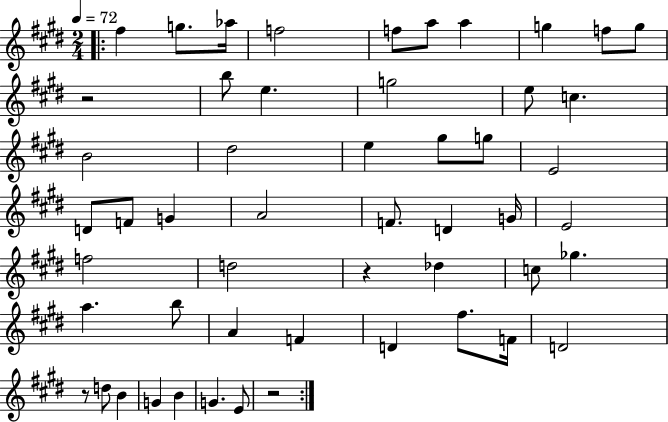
{
  \clef treble
  \numericTimeSignature
  \time 2/4
  \key e \major
  \tempo 4 = 72
  \repeat volta 2 { \bar ".|:" fis''4 g''8. aes''16 | f''2 | f''8 a''8 a''4 | g''4 f''8 g''8 | \break r2 | b''8 e''4. | g''2 | e''8 c''4. | \break b'2 | dis''2 | e''4 gis''8 g''8 | e'2 | \break d'8 f'8 g'4 | a'2 | f'8. d'4 g'16 | e'2 | \break f''2 | d''2 | r4 des''4 | c''8 ges''4. | \break a''4. b''8 | a'4 f'4 | d'4 fis''8. f'16 | d'2 | \break r8 d''8 b'4 | g'4 b'4 | g'4. e'8 | r2 | \break }
}